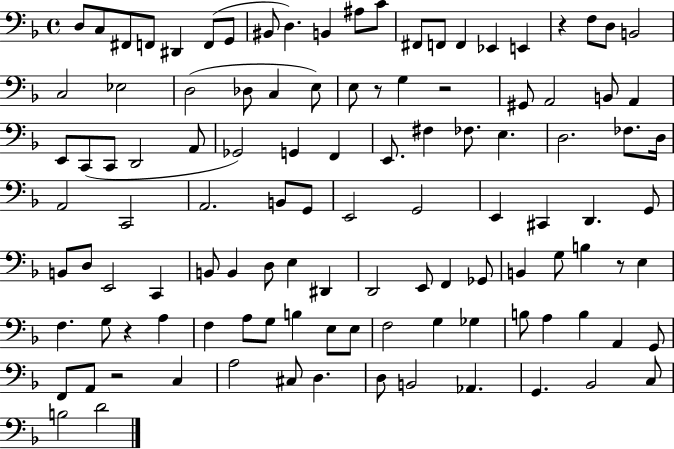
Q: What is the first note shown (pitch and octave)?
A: D3